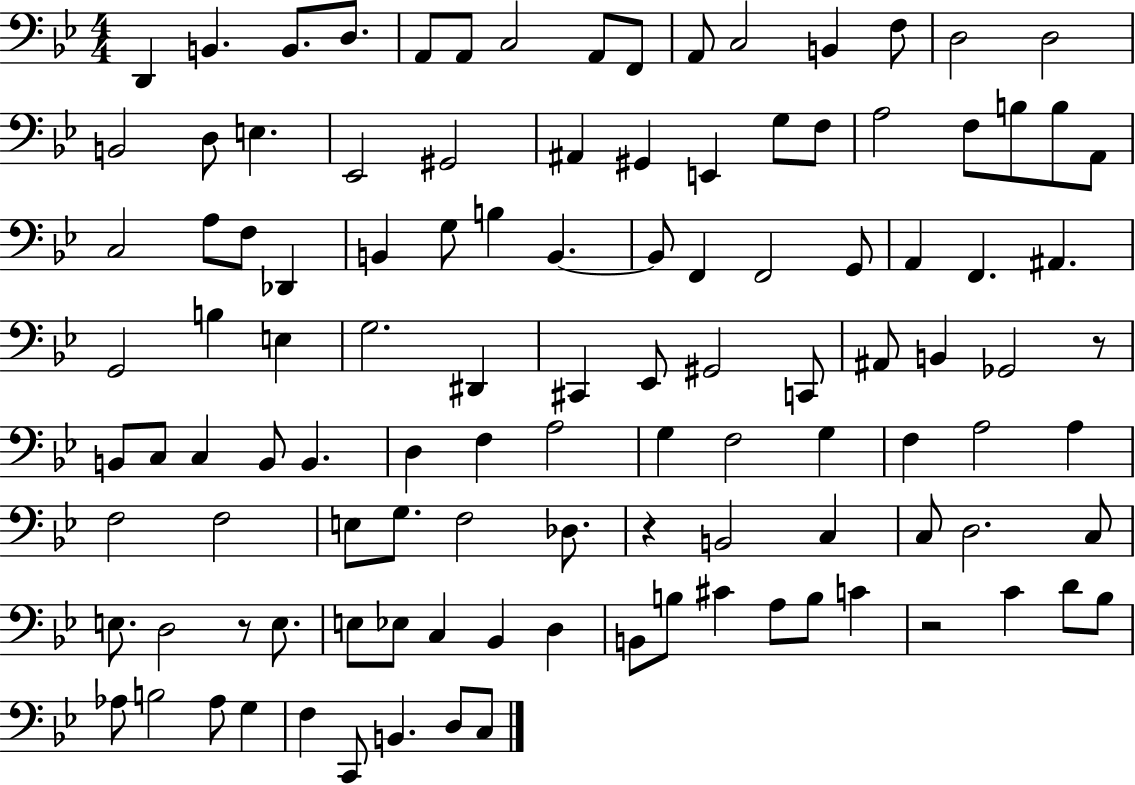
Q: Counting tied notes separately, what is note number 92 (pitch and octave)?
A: B3